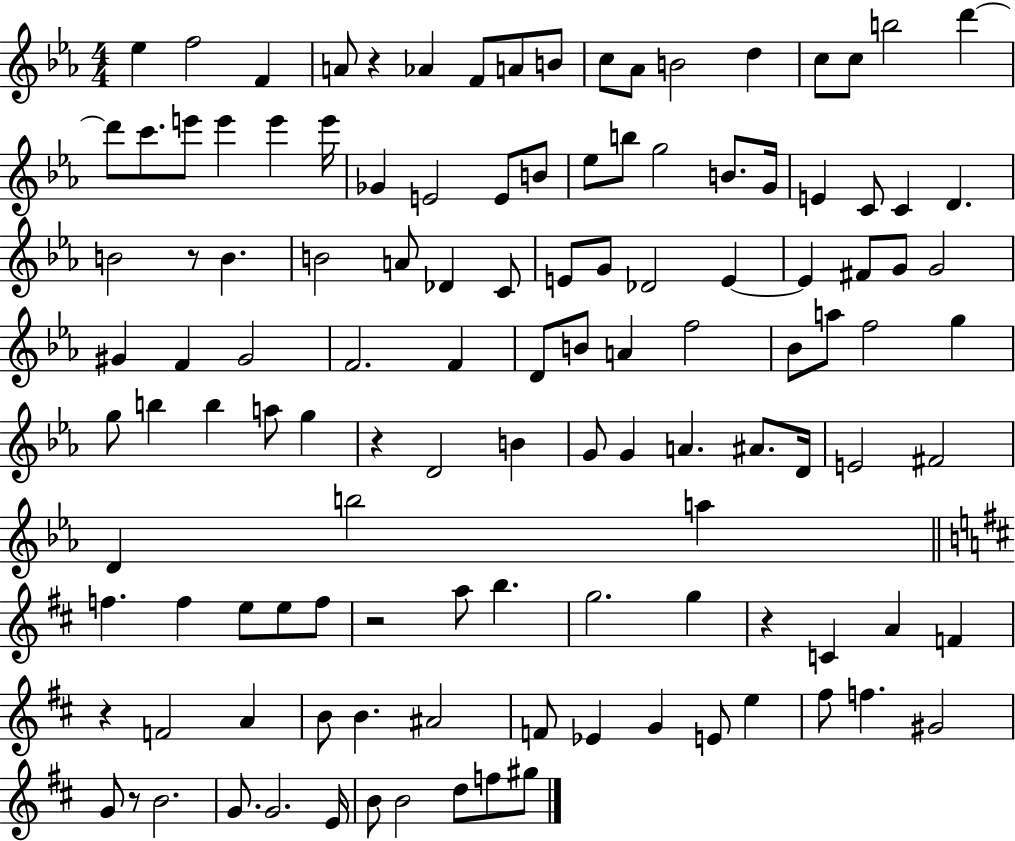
Eb5/q F5/h F4/q A4/e R/q Ab4/q F4/e A4/e B4/e C5/e Ab4/e B4/h D5/q C5/e C5/e B5/h D6/q D6/e C6/e. E6/e E6/q E6/q E6/s Gb4/q E4/h E4/e B4/e Eb5/e B5/e G5/h B4/e. G4/s E4/q C4/e C4/q D4/q. B4/h R/e B4/q. B4/h A4/e Db4/q C4/e E4/e G4/e Db4/h E4/q E4/q F#4/e G4/e G4/h G#4/q F4/q G#4/h F4/h. F4/q D4/e B4/e A4/q F5/h Bb4/e A5/e F5/h G5/q G5/e B5/q B5/q A5/e G5/q R/q D4/h B4/q G4/e G4/q A4/q. A#4/e. D4/s E4/h F#4/h D4/q B5/h A5/q F5/q. F5/q E5/e E5/e F5/e R/h A5/e B5/q. G5/h. G5/q R/q C4/q A4/q F4/q R/q F4/h A4/q B4/e B4/q. A#4/h F4/e Eb4/q G4/q E4/e E5/q F#5/e F5/q. G#4/h G4/e R/e B4/h. G4/e. G4/h. E4/s B4/e B4/h D5/e F5/e G#5/e